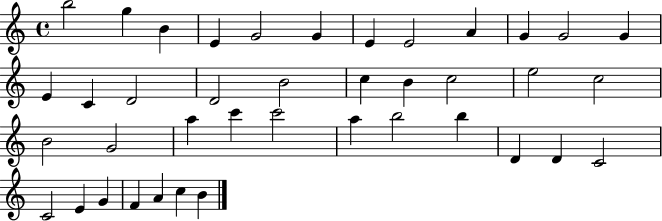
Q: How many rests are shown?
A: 0